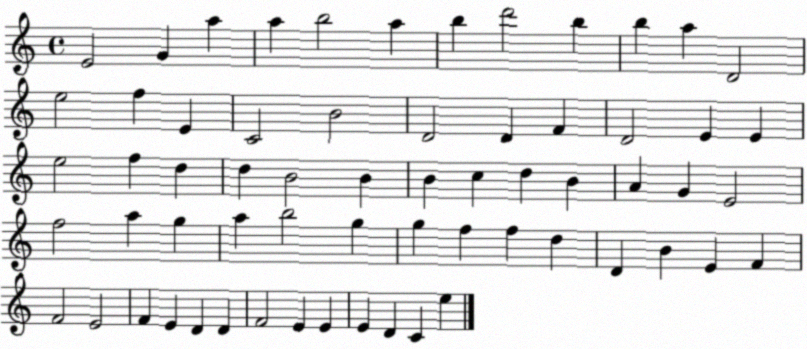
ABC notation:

X:1
T:
M:C
L:1/8
K:C
E4 G2 a2 | a2 b4 a2 | b2 d'4 b2 | b2 a2 D4 |
e4 f2 E2 | C4 B4 | D4 D2 F2 | D4 E2 E2 |
e4 f2 d2 | d2 B4 B2 | B2 c2 d2 B2 | A2 G2 E4 |
f4 a2 g2 | a2 b4 g2 | g2 f2 f2 d2 | D2 B2 E2 F2 |
F4 E4 | F2 E2 D2 D2 | F4 E2 E2 | E2 D2 C2 e2 |]